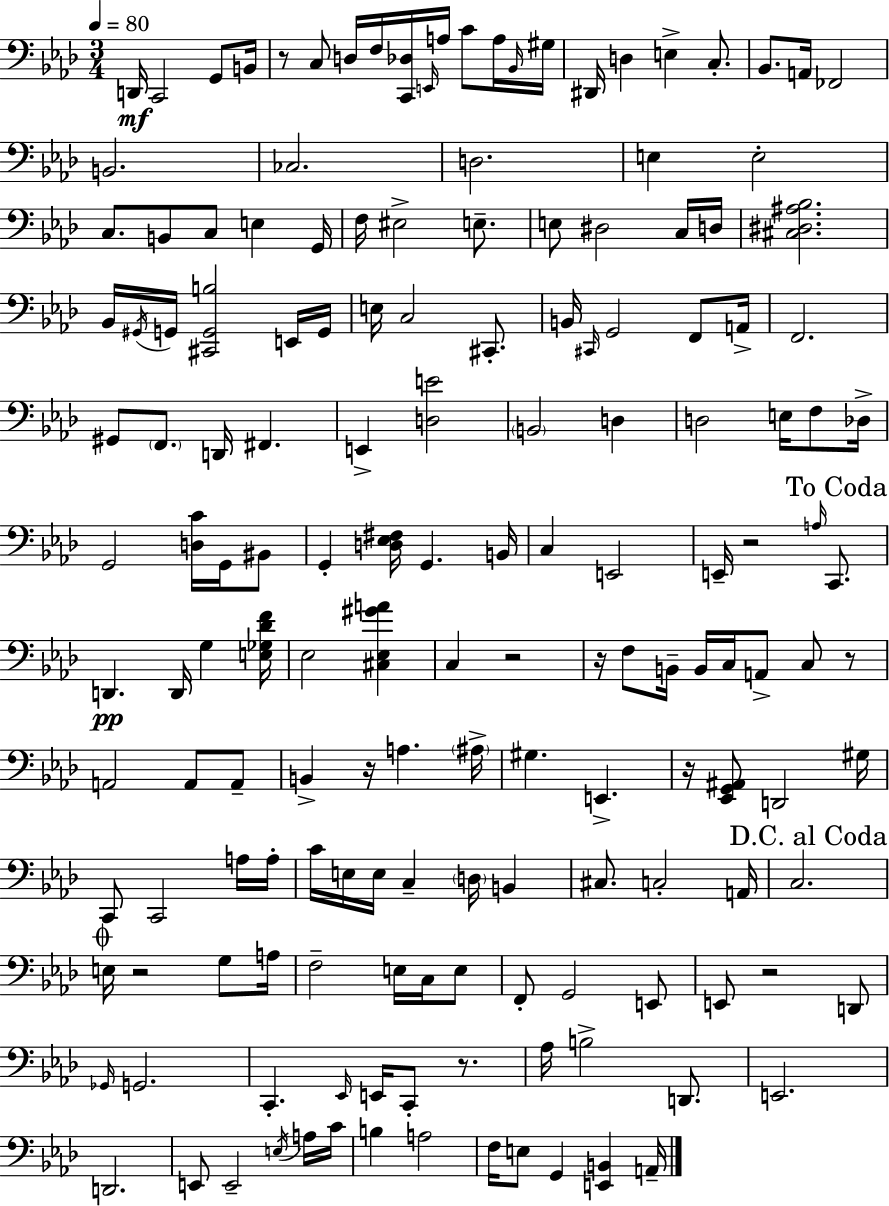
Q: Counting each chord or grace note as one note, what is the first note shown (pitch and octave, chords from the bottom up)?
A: D2